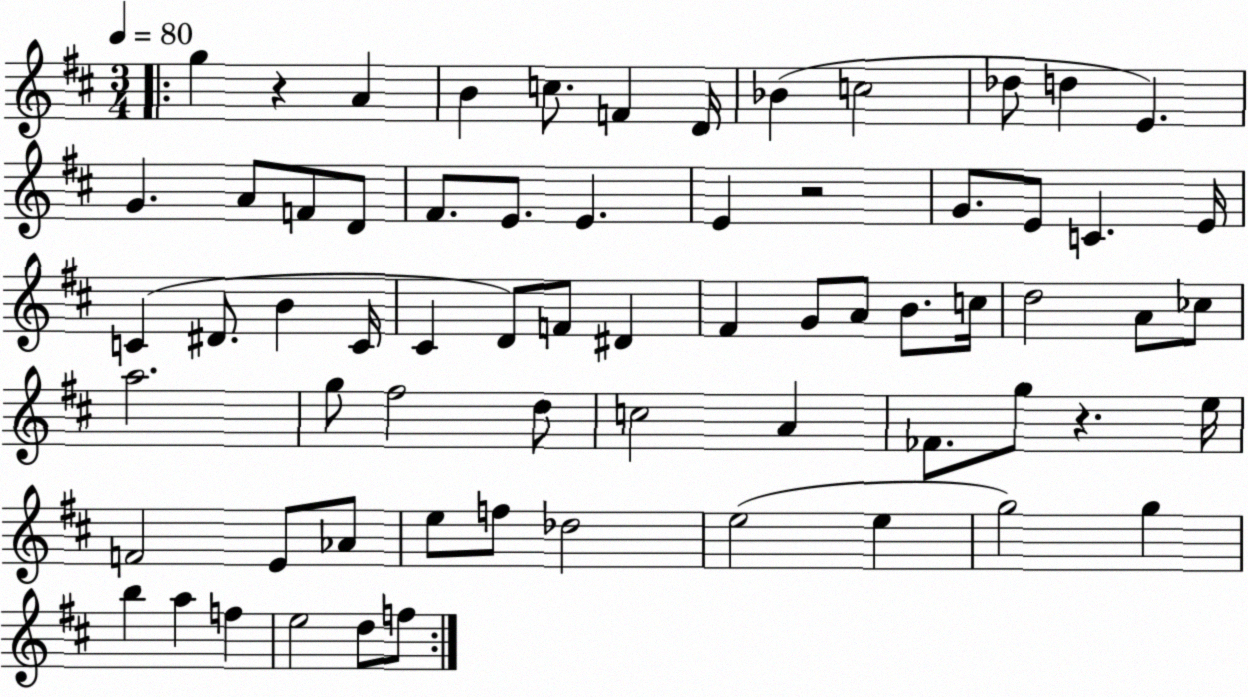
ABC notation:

X:1
T:
M:3/4
L:1/8
Q:1/4=80
K:D
|: g2 z2 A2 | B2 =c3/2 =F2 D/2 | (_B2 =c4 | _d =d2 E3) |
G3 A =F D | F3/2 E3/2 E3 | E2 z4 | G3/2 E =C3 E/2 |
(=C2 ^D3/2 B2 =C/2 | C2 D) =F ^D2 | F2 G A B3/2 =c/2 | d4 A _c |
a6 | g f4 d | =c4 A2 | _F3/2 g z3 e/2 |
=F4 E _A | e =f _d4 | (e4 e2 | g4) g2 |
b2 a2 =f2 | e4 d =f :|